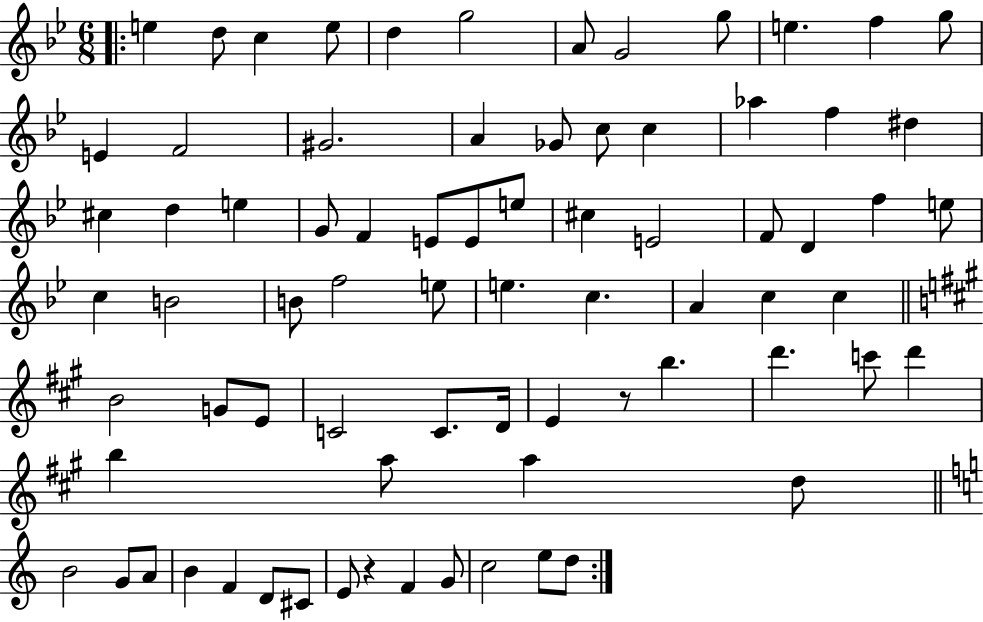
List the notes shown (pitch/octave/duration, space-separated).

E5/q D5/e C5/q E5/e D5/q G5/h A4/e G4/h G5/e E5/q. F5/q G5/e E4/q F4/h G#4/h. A4/q Gb4/e C5/e C5/q Ab5/q F5/q D#5/q C#5/q D5/q E5/q G4/e F4/q E4/e E4/e E5/e C#5/q E4/h F4/e D4/q F5/q E5/e C5/q B4/h B4/e F5/h E5/e E5/q. C5/q. A4/q C5/q C5/q B4/h G4/e E4/e C4/h C4/e. D4/s E4/q R/e B5/q. D6/q. C6/e D6/q B5/q A5/e A5/q D5/e B4/h G4/e A4/e B4/q F4/q D4/e C#4/e E4/e R/q F4/q G4/e C5/h E5/e D5/e